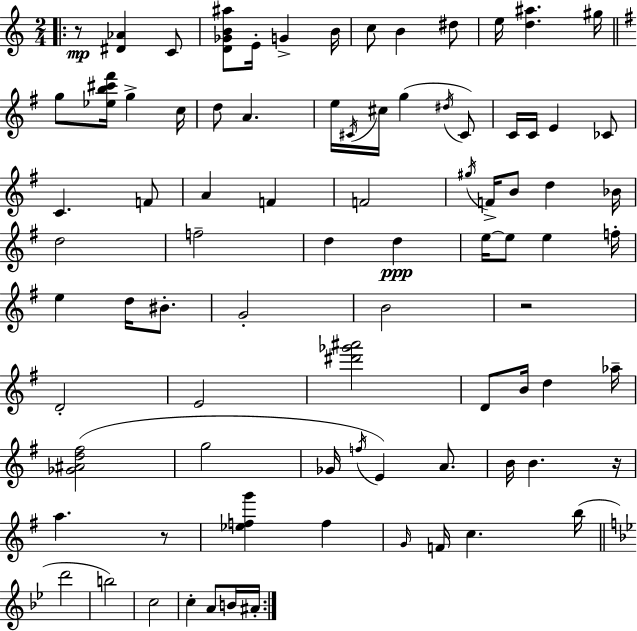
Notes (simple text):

R/e [D#4,Ab4]/q C4/e [D4,Gb4,B4,A#5]/e E4/s G4/q B4/s C5/e B4/q D#5/e E5/s [D5,A#5]/q. G#5/s G5/e [Eb5,B5,C#6,F#6]/s G5/q C5/s D5/e A4/q. E5/s {C#4/s} C#5/s G5/q {D#5/s} C#4/e C4/s C4/s E4/q Cb4/e C4/q. F4/e A4/q F4/q F4/h {G#5/s} F4/s B4/e D5/q Bb4/s D5/h F5/h D5/q D5/q E5/s E5/e E5/q F5/s E5/q D5/s B#4/e. G4/h B4/h R/h D4/h E4/h [D#6,Gb6,A#6]/h D4/e B4/s D5/q Ab5/s [Gb4,A#4,D5,F#5]/h G5/h Gb4/s {F5/s} E4/q A4/e. B4/s B4/q. R/s A5/q. R/e [Eb5,F5,G6]/q F5/q {G4/s} F4/s C5/q. B5/s D6/h B5/h C5/h C5/q A4/e B4/s A#4/s